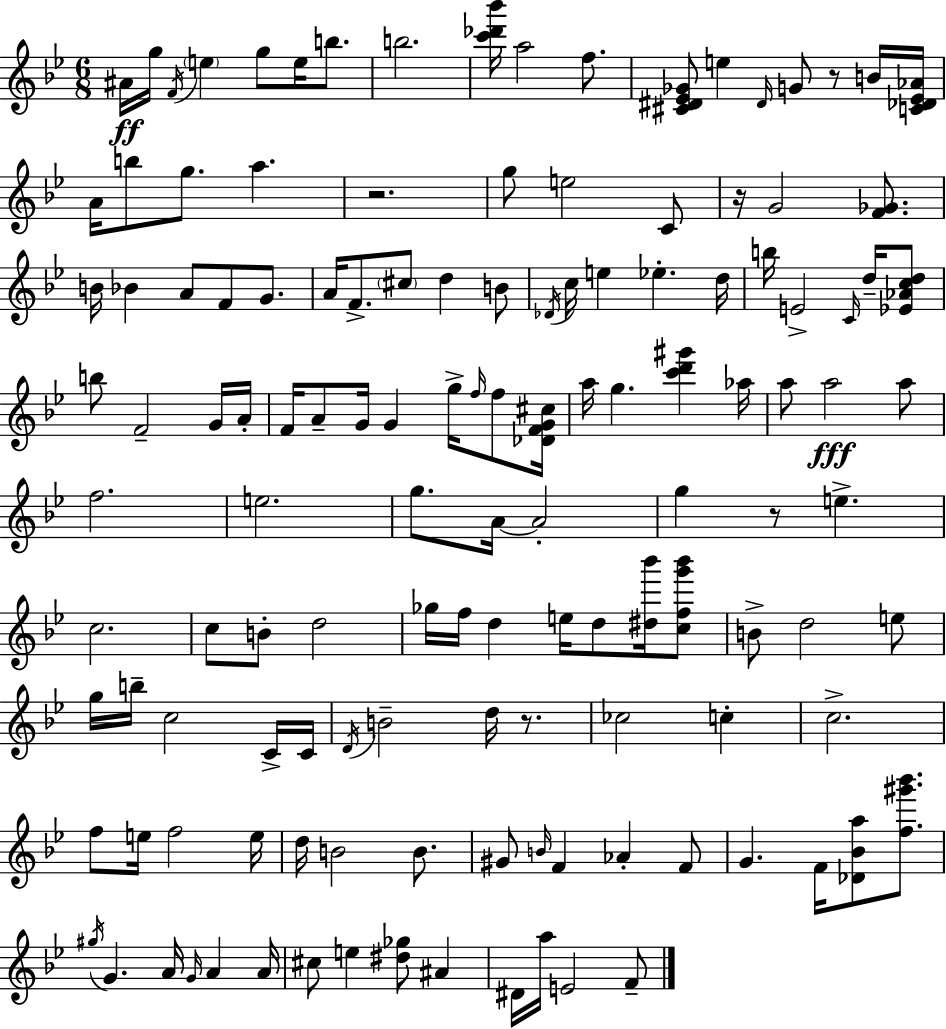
A#4/s G5/s {F4/s} E5/q G5/e E5/s B5/e. B5/h. [C6,Db6,Bb6]/s A5/h F5/e. [C#4,D#4,Eb4,Gb4]/e E5/q {D#4/s} G4/e R/e B4/s [C4,Db4,Eb4,Ab4]/s A4/s B5/e G5/e. A5/q. R/h. G5/e E5/h C4/e R/s G4/h [F4,Gb4]/e. B4/s Bb4/q A4/e F4/e G4/e. A4/s F4/e. C#5/e D5/q B4/e {Db4/s} C5/s E5/q Eb5/q. D5/s B5/s E4/h {C4/s} D5/s [Eb4,Ab4,C5,D5]/e B5/e F4/h G4/s A4/s F4/s A4/e G4/s G4/q G5/s {F5/s} F5/e [Db4,F4,G4,C#5]/s A5/s G5/q. [C6,D6,G#6]/q Ab5/s A5/e A5/h A5/e F5/h. E5/h. G5/e. A4/s A4/h G5/q R/e E5/q. C5/h. C5/e B4/e D5/h Gb5/s F5/s D5/q E5/s D5/e [D#5,Bb6]/s [C5,F5,G6,Bb6]/e B4/e D5/h E5/e G5/s B5/s C5/h C4/s C4/s {D4/s} B4/h D5/s R/e. Cb5/h C5/q C5/h. F5/e E5/s F5/h E5/s D5/s B4/h B4/e. G#4/e {B4/s} F4/q Ab4/q F4/e G4/q. F4/s [Db4,Bb4,A5]/e [F5,G#6,Bb6]/e. {G#5/s} G4/q. A4/s {G4/s} A4/q A4/s C#5/e E5/q [D#5,Gb5]/e A#4/q D#4/s A5/s E4/h F4/e